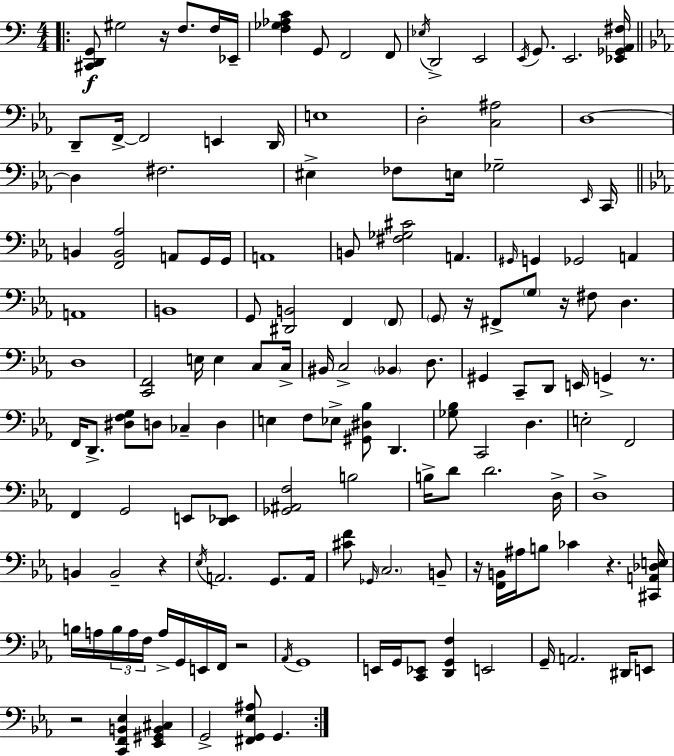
[C#2,D2,G2]/e G#3/h R/s F3/e. F3/s Eb2/s [F3,Gb3,Ab3,C4]/q G2/e F2/h F2/e {Eb3/s} D2/h E2/h {E2/s} G2/e. E2/h. [Eb2,Gb2,A2,F#3]/s D2/e F2/s F2/h E2/q D2/s E3/w D3/h [C3,A#3]/h D3/w D3/q F#3/h. E#3/q Fb3/e E3/s Gb3/h {Eb2/s} C2/s B2/q [F2,B2,Ab3]/h A2/e G2/s G2/s A2/w B2/e [F#3,Gb3,C#4]/h A2/q. {G#2/s} G2/q Gb2/h A2/q A2/w B2/w G2/e [D#2,B2]/h F2/q F2/e G2/e R/s F#2/e G3/e R/s F#3/e D3/q. D3/w [C2,F2]/h E3/s E3/q C3/e C3/s B#2/s C3/h Bb2/q D3/e. G#2/q C2/e D2/e E2/s G2/q R/e. F2/s D2/e. [D#3,F3,G3]/e D3/e Cb3/q D3/q E3/q F3/e Eb3/e [G#2,D#3,Bb3]/e D2/q. [Gb3,Bb3]/e C2/h D3/q. E3/h F2/h F2/q G2/h E2/e [D2,Eb2]/e [Gb2,A#2,F3]/h B3/h B3/s D4/e D4/h. D3/s D3/w B2/q B2/h R/q {Eb3/s} A2/h. G2/e. A2/s [C#4,F4]/e {Gb2/s} C3/h. B2/e R/s [F2,B2]/s A#3/s B3/e Cb4/q R/q. [C#2,A2,Db3,E3]/s B3/s A3/s 3(B3/s A3/s F3/s) A3/s G2/s E2/s F2/s R/h {Ab2/s} G2/w E2/s G2/s [C2,Eb2]/e [D2,G2,F3]/q E2/h G2/s A2/h. D#2/s E2/e R/h [C2,F2,B2,Eb3]/q [Eb2,G#2,B2,C#3]/q G2/h [F#2,G2,Eb3,A#3]/e G2/q.